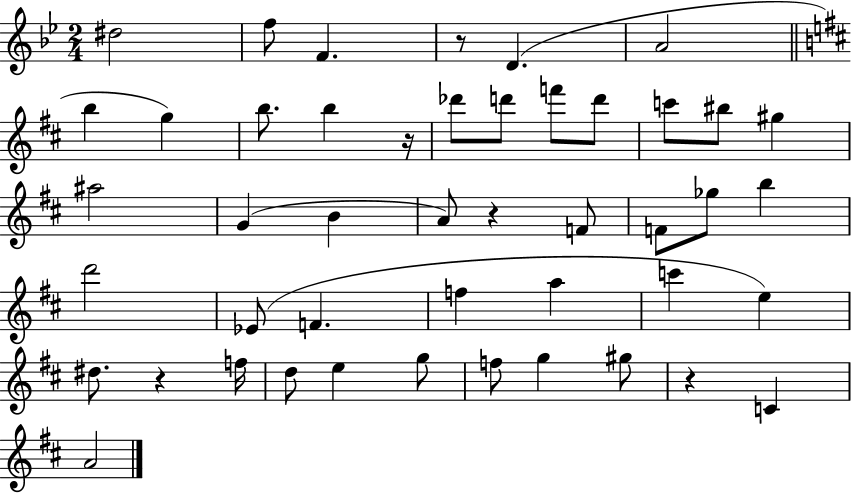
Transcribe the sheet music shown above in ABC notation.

X:1
T:
M:2/4
L:1/8
K:Bb
^d4 | f F3 | z (D3 | A4 ||
K:D
b2 g2) | b3/2 b2 z/2 | _d' =d' =f' =d' | =c' ^b ^g2 |
^a4 | (G2 B2 | A) z2 =F | =F _g b2 |
d'4 | (_E =F3 | =f2 a2 | =c'2 e2) |
^d3/2 z2 =f/2 | d e2 g | =f g2 ^g | z2 =C2 |
A4 |]